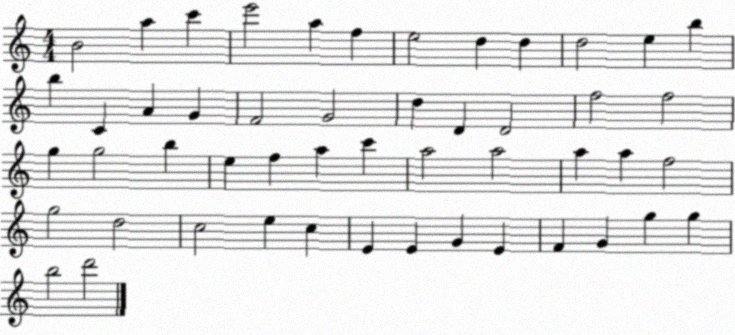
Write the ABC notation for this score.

X:1
T:
M:4/4
L:1/8
K:C
B4 a2 c'2 | e'4 a2 f2 | e4 d2 d2 | d4 e2 b2 |
b2 C2 A2 G2 | F4 G4 | d2 D2 D4 | f4 f4 |
g2 g4 b2 | e2 f2 a2 c'2 | a4 a4 | a2 a2 f4 |
g4 d4 | c4 e2 c2 | E2 E2 G2 E2 | F2 G2 g2 g2 |
b4 d'4 |]